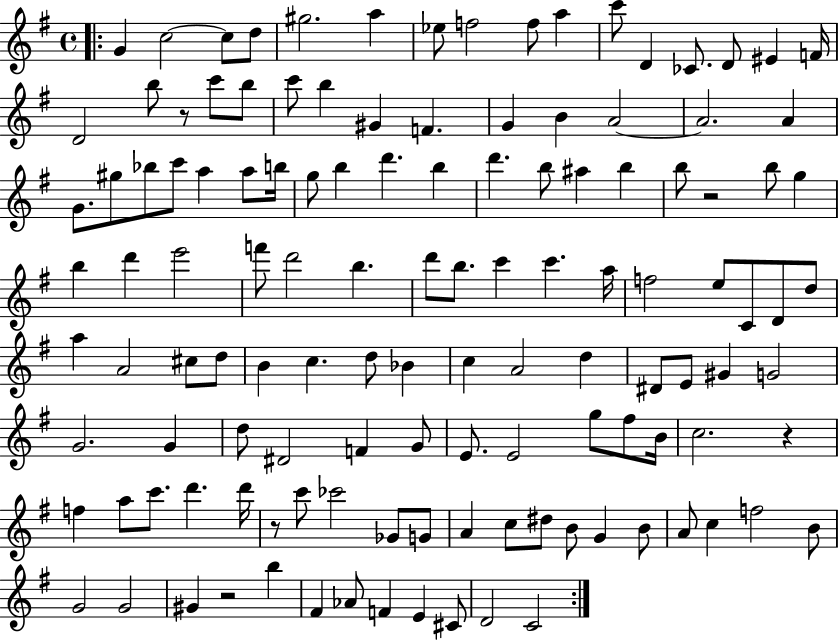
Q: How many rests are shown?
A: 5